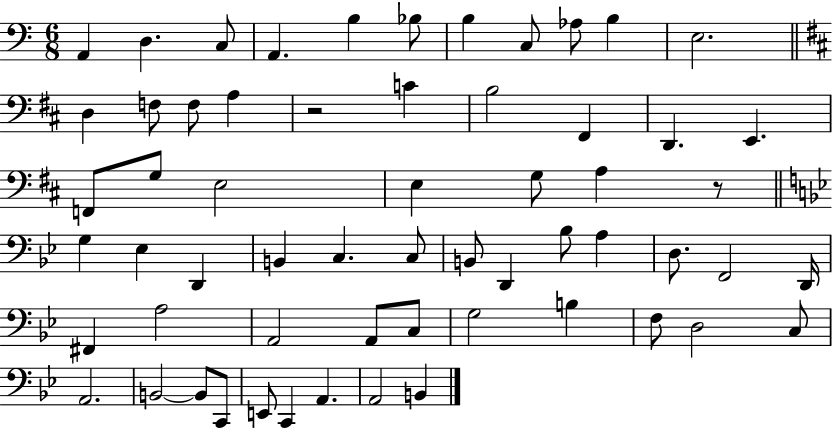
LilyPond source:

{
  \clef bass
  \numericTimeSignature
  \time 6/8
  \key c \major
  a,4 d4. c8 | a,4. b4 bes8 | b4 c8 aes8 b4 | e2. | \break \bar "||" \break \key b \minor d4 f8 f8 a4 | r2 c'4 | b2 fis,4 | d,4. e,4. | \break f,8 g8 e2 | e4 g8 a4 r8 | \bar "||" \break \key bes \major g4 ees4 d,4 | b,4 c4. c8 | b,8 d,4 bes8 a4 | d8. f,2 d,16 | \break fis,4 a2 | a,2 a,8 c8 | g2 b4 | f8 d2 c8 | \break a,2. | b,2~ b,8 c,8 | e,8 c,4 a,4. | a,2 b,4 | \break \bar "|."
}